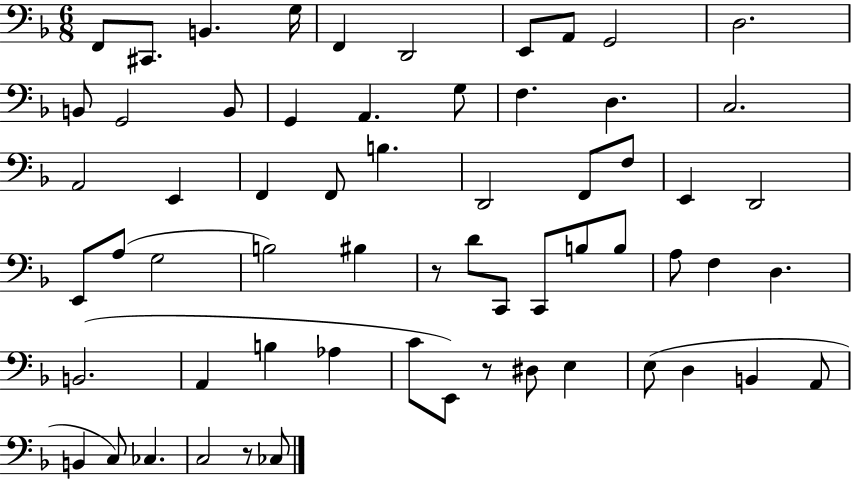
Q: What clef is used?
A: bass